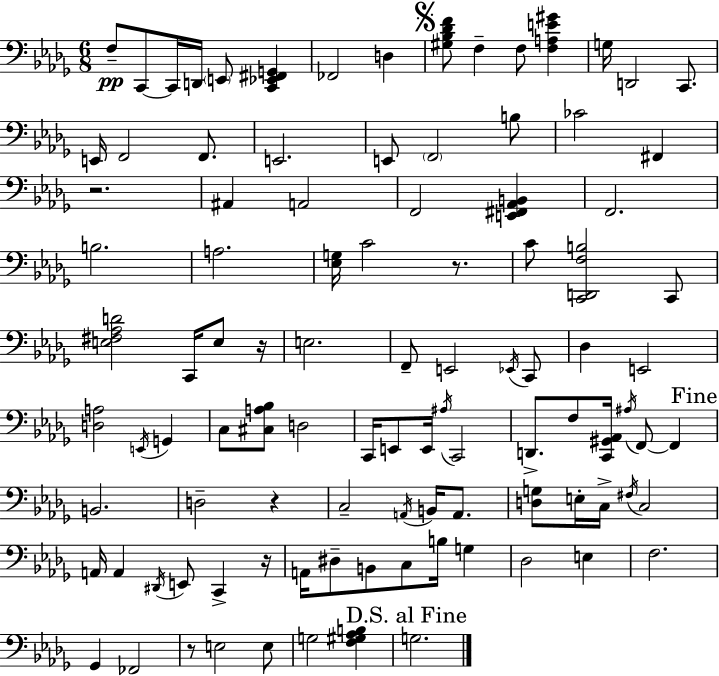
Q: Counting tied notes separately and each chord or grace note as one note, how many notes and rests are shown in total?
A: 101